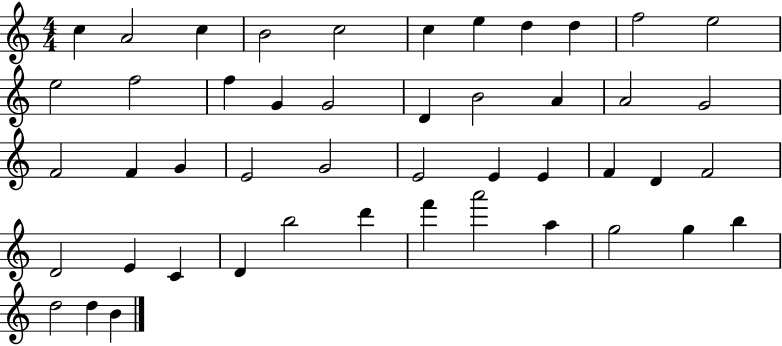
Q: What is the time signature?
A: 4/4